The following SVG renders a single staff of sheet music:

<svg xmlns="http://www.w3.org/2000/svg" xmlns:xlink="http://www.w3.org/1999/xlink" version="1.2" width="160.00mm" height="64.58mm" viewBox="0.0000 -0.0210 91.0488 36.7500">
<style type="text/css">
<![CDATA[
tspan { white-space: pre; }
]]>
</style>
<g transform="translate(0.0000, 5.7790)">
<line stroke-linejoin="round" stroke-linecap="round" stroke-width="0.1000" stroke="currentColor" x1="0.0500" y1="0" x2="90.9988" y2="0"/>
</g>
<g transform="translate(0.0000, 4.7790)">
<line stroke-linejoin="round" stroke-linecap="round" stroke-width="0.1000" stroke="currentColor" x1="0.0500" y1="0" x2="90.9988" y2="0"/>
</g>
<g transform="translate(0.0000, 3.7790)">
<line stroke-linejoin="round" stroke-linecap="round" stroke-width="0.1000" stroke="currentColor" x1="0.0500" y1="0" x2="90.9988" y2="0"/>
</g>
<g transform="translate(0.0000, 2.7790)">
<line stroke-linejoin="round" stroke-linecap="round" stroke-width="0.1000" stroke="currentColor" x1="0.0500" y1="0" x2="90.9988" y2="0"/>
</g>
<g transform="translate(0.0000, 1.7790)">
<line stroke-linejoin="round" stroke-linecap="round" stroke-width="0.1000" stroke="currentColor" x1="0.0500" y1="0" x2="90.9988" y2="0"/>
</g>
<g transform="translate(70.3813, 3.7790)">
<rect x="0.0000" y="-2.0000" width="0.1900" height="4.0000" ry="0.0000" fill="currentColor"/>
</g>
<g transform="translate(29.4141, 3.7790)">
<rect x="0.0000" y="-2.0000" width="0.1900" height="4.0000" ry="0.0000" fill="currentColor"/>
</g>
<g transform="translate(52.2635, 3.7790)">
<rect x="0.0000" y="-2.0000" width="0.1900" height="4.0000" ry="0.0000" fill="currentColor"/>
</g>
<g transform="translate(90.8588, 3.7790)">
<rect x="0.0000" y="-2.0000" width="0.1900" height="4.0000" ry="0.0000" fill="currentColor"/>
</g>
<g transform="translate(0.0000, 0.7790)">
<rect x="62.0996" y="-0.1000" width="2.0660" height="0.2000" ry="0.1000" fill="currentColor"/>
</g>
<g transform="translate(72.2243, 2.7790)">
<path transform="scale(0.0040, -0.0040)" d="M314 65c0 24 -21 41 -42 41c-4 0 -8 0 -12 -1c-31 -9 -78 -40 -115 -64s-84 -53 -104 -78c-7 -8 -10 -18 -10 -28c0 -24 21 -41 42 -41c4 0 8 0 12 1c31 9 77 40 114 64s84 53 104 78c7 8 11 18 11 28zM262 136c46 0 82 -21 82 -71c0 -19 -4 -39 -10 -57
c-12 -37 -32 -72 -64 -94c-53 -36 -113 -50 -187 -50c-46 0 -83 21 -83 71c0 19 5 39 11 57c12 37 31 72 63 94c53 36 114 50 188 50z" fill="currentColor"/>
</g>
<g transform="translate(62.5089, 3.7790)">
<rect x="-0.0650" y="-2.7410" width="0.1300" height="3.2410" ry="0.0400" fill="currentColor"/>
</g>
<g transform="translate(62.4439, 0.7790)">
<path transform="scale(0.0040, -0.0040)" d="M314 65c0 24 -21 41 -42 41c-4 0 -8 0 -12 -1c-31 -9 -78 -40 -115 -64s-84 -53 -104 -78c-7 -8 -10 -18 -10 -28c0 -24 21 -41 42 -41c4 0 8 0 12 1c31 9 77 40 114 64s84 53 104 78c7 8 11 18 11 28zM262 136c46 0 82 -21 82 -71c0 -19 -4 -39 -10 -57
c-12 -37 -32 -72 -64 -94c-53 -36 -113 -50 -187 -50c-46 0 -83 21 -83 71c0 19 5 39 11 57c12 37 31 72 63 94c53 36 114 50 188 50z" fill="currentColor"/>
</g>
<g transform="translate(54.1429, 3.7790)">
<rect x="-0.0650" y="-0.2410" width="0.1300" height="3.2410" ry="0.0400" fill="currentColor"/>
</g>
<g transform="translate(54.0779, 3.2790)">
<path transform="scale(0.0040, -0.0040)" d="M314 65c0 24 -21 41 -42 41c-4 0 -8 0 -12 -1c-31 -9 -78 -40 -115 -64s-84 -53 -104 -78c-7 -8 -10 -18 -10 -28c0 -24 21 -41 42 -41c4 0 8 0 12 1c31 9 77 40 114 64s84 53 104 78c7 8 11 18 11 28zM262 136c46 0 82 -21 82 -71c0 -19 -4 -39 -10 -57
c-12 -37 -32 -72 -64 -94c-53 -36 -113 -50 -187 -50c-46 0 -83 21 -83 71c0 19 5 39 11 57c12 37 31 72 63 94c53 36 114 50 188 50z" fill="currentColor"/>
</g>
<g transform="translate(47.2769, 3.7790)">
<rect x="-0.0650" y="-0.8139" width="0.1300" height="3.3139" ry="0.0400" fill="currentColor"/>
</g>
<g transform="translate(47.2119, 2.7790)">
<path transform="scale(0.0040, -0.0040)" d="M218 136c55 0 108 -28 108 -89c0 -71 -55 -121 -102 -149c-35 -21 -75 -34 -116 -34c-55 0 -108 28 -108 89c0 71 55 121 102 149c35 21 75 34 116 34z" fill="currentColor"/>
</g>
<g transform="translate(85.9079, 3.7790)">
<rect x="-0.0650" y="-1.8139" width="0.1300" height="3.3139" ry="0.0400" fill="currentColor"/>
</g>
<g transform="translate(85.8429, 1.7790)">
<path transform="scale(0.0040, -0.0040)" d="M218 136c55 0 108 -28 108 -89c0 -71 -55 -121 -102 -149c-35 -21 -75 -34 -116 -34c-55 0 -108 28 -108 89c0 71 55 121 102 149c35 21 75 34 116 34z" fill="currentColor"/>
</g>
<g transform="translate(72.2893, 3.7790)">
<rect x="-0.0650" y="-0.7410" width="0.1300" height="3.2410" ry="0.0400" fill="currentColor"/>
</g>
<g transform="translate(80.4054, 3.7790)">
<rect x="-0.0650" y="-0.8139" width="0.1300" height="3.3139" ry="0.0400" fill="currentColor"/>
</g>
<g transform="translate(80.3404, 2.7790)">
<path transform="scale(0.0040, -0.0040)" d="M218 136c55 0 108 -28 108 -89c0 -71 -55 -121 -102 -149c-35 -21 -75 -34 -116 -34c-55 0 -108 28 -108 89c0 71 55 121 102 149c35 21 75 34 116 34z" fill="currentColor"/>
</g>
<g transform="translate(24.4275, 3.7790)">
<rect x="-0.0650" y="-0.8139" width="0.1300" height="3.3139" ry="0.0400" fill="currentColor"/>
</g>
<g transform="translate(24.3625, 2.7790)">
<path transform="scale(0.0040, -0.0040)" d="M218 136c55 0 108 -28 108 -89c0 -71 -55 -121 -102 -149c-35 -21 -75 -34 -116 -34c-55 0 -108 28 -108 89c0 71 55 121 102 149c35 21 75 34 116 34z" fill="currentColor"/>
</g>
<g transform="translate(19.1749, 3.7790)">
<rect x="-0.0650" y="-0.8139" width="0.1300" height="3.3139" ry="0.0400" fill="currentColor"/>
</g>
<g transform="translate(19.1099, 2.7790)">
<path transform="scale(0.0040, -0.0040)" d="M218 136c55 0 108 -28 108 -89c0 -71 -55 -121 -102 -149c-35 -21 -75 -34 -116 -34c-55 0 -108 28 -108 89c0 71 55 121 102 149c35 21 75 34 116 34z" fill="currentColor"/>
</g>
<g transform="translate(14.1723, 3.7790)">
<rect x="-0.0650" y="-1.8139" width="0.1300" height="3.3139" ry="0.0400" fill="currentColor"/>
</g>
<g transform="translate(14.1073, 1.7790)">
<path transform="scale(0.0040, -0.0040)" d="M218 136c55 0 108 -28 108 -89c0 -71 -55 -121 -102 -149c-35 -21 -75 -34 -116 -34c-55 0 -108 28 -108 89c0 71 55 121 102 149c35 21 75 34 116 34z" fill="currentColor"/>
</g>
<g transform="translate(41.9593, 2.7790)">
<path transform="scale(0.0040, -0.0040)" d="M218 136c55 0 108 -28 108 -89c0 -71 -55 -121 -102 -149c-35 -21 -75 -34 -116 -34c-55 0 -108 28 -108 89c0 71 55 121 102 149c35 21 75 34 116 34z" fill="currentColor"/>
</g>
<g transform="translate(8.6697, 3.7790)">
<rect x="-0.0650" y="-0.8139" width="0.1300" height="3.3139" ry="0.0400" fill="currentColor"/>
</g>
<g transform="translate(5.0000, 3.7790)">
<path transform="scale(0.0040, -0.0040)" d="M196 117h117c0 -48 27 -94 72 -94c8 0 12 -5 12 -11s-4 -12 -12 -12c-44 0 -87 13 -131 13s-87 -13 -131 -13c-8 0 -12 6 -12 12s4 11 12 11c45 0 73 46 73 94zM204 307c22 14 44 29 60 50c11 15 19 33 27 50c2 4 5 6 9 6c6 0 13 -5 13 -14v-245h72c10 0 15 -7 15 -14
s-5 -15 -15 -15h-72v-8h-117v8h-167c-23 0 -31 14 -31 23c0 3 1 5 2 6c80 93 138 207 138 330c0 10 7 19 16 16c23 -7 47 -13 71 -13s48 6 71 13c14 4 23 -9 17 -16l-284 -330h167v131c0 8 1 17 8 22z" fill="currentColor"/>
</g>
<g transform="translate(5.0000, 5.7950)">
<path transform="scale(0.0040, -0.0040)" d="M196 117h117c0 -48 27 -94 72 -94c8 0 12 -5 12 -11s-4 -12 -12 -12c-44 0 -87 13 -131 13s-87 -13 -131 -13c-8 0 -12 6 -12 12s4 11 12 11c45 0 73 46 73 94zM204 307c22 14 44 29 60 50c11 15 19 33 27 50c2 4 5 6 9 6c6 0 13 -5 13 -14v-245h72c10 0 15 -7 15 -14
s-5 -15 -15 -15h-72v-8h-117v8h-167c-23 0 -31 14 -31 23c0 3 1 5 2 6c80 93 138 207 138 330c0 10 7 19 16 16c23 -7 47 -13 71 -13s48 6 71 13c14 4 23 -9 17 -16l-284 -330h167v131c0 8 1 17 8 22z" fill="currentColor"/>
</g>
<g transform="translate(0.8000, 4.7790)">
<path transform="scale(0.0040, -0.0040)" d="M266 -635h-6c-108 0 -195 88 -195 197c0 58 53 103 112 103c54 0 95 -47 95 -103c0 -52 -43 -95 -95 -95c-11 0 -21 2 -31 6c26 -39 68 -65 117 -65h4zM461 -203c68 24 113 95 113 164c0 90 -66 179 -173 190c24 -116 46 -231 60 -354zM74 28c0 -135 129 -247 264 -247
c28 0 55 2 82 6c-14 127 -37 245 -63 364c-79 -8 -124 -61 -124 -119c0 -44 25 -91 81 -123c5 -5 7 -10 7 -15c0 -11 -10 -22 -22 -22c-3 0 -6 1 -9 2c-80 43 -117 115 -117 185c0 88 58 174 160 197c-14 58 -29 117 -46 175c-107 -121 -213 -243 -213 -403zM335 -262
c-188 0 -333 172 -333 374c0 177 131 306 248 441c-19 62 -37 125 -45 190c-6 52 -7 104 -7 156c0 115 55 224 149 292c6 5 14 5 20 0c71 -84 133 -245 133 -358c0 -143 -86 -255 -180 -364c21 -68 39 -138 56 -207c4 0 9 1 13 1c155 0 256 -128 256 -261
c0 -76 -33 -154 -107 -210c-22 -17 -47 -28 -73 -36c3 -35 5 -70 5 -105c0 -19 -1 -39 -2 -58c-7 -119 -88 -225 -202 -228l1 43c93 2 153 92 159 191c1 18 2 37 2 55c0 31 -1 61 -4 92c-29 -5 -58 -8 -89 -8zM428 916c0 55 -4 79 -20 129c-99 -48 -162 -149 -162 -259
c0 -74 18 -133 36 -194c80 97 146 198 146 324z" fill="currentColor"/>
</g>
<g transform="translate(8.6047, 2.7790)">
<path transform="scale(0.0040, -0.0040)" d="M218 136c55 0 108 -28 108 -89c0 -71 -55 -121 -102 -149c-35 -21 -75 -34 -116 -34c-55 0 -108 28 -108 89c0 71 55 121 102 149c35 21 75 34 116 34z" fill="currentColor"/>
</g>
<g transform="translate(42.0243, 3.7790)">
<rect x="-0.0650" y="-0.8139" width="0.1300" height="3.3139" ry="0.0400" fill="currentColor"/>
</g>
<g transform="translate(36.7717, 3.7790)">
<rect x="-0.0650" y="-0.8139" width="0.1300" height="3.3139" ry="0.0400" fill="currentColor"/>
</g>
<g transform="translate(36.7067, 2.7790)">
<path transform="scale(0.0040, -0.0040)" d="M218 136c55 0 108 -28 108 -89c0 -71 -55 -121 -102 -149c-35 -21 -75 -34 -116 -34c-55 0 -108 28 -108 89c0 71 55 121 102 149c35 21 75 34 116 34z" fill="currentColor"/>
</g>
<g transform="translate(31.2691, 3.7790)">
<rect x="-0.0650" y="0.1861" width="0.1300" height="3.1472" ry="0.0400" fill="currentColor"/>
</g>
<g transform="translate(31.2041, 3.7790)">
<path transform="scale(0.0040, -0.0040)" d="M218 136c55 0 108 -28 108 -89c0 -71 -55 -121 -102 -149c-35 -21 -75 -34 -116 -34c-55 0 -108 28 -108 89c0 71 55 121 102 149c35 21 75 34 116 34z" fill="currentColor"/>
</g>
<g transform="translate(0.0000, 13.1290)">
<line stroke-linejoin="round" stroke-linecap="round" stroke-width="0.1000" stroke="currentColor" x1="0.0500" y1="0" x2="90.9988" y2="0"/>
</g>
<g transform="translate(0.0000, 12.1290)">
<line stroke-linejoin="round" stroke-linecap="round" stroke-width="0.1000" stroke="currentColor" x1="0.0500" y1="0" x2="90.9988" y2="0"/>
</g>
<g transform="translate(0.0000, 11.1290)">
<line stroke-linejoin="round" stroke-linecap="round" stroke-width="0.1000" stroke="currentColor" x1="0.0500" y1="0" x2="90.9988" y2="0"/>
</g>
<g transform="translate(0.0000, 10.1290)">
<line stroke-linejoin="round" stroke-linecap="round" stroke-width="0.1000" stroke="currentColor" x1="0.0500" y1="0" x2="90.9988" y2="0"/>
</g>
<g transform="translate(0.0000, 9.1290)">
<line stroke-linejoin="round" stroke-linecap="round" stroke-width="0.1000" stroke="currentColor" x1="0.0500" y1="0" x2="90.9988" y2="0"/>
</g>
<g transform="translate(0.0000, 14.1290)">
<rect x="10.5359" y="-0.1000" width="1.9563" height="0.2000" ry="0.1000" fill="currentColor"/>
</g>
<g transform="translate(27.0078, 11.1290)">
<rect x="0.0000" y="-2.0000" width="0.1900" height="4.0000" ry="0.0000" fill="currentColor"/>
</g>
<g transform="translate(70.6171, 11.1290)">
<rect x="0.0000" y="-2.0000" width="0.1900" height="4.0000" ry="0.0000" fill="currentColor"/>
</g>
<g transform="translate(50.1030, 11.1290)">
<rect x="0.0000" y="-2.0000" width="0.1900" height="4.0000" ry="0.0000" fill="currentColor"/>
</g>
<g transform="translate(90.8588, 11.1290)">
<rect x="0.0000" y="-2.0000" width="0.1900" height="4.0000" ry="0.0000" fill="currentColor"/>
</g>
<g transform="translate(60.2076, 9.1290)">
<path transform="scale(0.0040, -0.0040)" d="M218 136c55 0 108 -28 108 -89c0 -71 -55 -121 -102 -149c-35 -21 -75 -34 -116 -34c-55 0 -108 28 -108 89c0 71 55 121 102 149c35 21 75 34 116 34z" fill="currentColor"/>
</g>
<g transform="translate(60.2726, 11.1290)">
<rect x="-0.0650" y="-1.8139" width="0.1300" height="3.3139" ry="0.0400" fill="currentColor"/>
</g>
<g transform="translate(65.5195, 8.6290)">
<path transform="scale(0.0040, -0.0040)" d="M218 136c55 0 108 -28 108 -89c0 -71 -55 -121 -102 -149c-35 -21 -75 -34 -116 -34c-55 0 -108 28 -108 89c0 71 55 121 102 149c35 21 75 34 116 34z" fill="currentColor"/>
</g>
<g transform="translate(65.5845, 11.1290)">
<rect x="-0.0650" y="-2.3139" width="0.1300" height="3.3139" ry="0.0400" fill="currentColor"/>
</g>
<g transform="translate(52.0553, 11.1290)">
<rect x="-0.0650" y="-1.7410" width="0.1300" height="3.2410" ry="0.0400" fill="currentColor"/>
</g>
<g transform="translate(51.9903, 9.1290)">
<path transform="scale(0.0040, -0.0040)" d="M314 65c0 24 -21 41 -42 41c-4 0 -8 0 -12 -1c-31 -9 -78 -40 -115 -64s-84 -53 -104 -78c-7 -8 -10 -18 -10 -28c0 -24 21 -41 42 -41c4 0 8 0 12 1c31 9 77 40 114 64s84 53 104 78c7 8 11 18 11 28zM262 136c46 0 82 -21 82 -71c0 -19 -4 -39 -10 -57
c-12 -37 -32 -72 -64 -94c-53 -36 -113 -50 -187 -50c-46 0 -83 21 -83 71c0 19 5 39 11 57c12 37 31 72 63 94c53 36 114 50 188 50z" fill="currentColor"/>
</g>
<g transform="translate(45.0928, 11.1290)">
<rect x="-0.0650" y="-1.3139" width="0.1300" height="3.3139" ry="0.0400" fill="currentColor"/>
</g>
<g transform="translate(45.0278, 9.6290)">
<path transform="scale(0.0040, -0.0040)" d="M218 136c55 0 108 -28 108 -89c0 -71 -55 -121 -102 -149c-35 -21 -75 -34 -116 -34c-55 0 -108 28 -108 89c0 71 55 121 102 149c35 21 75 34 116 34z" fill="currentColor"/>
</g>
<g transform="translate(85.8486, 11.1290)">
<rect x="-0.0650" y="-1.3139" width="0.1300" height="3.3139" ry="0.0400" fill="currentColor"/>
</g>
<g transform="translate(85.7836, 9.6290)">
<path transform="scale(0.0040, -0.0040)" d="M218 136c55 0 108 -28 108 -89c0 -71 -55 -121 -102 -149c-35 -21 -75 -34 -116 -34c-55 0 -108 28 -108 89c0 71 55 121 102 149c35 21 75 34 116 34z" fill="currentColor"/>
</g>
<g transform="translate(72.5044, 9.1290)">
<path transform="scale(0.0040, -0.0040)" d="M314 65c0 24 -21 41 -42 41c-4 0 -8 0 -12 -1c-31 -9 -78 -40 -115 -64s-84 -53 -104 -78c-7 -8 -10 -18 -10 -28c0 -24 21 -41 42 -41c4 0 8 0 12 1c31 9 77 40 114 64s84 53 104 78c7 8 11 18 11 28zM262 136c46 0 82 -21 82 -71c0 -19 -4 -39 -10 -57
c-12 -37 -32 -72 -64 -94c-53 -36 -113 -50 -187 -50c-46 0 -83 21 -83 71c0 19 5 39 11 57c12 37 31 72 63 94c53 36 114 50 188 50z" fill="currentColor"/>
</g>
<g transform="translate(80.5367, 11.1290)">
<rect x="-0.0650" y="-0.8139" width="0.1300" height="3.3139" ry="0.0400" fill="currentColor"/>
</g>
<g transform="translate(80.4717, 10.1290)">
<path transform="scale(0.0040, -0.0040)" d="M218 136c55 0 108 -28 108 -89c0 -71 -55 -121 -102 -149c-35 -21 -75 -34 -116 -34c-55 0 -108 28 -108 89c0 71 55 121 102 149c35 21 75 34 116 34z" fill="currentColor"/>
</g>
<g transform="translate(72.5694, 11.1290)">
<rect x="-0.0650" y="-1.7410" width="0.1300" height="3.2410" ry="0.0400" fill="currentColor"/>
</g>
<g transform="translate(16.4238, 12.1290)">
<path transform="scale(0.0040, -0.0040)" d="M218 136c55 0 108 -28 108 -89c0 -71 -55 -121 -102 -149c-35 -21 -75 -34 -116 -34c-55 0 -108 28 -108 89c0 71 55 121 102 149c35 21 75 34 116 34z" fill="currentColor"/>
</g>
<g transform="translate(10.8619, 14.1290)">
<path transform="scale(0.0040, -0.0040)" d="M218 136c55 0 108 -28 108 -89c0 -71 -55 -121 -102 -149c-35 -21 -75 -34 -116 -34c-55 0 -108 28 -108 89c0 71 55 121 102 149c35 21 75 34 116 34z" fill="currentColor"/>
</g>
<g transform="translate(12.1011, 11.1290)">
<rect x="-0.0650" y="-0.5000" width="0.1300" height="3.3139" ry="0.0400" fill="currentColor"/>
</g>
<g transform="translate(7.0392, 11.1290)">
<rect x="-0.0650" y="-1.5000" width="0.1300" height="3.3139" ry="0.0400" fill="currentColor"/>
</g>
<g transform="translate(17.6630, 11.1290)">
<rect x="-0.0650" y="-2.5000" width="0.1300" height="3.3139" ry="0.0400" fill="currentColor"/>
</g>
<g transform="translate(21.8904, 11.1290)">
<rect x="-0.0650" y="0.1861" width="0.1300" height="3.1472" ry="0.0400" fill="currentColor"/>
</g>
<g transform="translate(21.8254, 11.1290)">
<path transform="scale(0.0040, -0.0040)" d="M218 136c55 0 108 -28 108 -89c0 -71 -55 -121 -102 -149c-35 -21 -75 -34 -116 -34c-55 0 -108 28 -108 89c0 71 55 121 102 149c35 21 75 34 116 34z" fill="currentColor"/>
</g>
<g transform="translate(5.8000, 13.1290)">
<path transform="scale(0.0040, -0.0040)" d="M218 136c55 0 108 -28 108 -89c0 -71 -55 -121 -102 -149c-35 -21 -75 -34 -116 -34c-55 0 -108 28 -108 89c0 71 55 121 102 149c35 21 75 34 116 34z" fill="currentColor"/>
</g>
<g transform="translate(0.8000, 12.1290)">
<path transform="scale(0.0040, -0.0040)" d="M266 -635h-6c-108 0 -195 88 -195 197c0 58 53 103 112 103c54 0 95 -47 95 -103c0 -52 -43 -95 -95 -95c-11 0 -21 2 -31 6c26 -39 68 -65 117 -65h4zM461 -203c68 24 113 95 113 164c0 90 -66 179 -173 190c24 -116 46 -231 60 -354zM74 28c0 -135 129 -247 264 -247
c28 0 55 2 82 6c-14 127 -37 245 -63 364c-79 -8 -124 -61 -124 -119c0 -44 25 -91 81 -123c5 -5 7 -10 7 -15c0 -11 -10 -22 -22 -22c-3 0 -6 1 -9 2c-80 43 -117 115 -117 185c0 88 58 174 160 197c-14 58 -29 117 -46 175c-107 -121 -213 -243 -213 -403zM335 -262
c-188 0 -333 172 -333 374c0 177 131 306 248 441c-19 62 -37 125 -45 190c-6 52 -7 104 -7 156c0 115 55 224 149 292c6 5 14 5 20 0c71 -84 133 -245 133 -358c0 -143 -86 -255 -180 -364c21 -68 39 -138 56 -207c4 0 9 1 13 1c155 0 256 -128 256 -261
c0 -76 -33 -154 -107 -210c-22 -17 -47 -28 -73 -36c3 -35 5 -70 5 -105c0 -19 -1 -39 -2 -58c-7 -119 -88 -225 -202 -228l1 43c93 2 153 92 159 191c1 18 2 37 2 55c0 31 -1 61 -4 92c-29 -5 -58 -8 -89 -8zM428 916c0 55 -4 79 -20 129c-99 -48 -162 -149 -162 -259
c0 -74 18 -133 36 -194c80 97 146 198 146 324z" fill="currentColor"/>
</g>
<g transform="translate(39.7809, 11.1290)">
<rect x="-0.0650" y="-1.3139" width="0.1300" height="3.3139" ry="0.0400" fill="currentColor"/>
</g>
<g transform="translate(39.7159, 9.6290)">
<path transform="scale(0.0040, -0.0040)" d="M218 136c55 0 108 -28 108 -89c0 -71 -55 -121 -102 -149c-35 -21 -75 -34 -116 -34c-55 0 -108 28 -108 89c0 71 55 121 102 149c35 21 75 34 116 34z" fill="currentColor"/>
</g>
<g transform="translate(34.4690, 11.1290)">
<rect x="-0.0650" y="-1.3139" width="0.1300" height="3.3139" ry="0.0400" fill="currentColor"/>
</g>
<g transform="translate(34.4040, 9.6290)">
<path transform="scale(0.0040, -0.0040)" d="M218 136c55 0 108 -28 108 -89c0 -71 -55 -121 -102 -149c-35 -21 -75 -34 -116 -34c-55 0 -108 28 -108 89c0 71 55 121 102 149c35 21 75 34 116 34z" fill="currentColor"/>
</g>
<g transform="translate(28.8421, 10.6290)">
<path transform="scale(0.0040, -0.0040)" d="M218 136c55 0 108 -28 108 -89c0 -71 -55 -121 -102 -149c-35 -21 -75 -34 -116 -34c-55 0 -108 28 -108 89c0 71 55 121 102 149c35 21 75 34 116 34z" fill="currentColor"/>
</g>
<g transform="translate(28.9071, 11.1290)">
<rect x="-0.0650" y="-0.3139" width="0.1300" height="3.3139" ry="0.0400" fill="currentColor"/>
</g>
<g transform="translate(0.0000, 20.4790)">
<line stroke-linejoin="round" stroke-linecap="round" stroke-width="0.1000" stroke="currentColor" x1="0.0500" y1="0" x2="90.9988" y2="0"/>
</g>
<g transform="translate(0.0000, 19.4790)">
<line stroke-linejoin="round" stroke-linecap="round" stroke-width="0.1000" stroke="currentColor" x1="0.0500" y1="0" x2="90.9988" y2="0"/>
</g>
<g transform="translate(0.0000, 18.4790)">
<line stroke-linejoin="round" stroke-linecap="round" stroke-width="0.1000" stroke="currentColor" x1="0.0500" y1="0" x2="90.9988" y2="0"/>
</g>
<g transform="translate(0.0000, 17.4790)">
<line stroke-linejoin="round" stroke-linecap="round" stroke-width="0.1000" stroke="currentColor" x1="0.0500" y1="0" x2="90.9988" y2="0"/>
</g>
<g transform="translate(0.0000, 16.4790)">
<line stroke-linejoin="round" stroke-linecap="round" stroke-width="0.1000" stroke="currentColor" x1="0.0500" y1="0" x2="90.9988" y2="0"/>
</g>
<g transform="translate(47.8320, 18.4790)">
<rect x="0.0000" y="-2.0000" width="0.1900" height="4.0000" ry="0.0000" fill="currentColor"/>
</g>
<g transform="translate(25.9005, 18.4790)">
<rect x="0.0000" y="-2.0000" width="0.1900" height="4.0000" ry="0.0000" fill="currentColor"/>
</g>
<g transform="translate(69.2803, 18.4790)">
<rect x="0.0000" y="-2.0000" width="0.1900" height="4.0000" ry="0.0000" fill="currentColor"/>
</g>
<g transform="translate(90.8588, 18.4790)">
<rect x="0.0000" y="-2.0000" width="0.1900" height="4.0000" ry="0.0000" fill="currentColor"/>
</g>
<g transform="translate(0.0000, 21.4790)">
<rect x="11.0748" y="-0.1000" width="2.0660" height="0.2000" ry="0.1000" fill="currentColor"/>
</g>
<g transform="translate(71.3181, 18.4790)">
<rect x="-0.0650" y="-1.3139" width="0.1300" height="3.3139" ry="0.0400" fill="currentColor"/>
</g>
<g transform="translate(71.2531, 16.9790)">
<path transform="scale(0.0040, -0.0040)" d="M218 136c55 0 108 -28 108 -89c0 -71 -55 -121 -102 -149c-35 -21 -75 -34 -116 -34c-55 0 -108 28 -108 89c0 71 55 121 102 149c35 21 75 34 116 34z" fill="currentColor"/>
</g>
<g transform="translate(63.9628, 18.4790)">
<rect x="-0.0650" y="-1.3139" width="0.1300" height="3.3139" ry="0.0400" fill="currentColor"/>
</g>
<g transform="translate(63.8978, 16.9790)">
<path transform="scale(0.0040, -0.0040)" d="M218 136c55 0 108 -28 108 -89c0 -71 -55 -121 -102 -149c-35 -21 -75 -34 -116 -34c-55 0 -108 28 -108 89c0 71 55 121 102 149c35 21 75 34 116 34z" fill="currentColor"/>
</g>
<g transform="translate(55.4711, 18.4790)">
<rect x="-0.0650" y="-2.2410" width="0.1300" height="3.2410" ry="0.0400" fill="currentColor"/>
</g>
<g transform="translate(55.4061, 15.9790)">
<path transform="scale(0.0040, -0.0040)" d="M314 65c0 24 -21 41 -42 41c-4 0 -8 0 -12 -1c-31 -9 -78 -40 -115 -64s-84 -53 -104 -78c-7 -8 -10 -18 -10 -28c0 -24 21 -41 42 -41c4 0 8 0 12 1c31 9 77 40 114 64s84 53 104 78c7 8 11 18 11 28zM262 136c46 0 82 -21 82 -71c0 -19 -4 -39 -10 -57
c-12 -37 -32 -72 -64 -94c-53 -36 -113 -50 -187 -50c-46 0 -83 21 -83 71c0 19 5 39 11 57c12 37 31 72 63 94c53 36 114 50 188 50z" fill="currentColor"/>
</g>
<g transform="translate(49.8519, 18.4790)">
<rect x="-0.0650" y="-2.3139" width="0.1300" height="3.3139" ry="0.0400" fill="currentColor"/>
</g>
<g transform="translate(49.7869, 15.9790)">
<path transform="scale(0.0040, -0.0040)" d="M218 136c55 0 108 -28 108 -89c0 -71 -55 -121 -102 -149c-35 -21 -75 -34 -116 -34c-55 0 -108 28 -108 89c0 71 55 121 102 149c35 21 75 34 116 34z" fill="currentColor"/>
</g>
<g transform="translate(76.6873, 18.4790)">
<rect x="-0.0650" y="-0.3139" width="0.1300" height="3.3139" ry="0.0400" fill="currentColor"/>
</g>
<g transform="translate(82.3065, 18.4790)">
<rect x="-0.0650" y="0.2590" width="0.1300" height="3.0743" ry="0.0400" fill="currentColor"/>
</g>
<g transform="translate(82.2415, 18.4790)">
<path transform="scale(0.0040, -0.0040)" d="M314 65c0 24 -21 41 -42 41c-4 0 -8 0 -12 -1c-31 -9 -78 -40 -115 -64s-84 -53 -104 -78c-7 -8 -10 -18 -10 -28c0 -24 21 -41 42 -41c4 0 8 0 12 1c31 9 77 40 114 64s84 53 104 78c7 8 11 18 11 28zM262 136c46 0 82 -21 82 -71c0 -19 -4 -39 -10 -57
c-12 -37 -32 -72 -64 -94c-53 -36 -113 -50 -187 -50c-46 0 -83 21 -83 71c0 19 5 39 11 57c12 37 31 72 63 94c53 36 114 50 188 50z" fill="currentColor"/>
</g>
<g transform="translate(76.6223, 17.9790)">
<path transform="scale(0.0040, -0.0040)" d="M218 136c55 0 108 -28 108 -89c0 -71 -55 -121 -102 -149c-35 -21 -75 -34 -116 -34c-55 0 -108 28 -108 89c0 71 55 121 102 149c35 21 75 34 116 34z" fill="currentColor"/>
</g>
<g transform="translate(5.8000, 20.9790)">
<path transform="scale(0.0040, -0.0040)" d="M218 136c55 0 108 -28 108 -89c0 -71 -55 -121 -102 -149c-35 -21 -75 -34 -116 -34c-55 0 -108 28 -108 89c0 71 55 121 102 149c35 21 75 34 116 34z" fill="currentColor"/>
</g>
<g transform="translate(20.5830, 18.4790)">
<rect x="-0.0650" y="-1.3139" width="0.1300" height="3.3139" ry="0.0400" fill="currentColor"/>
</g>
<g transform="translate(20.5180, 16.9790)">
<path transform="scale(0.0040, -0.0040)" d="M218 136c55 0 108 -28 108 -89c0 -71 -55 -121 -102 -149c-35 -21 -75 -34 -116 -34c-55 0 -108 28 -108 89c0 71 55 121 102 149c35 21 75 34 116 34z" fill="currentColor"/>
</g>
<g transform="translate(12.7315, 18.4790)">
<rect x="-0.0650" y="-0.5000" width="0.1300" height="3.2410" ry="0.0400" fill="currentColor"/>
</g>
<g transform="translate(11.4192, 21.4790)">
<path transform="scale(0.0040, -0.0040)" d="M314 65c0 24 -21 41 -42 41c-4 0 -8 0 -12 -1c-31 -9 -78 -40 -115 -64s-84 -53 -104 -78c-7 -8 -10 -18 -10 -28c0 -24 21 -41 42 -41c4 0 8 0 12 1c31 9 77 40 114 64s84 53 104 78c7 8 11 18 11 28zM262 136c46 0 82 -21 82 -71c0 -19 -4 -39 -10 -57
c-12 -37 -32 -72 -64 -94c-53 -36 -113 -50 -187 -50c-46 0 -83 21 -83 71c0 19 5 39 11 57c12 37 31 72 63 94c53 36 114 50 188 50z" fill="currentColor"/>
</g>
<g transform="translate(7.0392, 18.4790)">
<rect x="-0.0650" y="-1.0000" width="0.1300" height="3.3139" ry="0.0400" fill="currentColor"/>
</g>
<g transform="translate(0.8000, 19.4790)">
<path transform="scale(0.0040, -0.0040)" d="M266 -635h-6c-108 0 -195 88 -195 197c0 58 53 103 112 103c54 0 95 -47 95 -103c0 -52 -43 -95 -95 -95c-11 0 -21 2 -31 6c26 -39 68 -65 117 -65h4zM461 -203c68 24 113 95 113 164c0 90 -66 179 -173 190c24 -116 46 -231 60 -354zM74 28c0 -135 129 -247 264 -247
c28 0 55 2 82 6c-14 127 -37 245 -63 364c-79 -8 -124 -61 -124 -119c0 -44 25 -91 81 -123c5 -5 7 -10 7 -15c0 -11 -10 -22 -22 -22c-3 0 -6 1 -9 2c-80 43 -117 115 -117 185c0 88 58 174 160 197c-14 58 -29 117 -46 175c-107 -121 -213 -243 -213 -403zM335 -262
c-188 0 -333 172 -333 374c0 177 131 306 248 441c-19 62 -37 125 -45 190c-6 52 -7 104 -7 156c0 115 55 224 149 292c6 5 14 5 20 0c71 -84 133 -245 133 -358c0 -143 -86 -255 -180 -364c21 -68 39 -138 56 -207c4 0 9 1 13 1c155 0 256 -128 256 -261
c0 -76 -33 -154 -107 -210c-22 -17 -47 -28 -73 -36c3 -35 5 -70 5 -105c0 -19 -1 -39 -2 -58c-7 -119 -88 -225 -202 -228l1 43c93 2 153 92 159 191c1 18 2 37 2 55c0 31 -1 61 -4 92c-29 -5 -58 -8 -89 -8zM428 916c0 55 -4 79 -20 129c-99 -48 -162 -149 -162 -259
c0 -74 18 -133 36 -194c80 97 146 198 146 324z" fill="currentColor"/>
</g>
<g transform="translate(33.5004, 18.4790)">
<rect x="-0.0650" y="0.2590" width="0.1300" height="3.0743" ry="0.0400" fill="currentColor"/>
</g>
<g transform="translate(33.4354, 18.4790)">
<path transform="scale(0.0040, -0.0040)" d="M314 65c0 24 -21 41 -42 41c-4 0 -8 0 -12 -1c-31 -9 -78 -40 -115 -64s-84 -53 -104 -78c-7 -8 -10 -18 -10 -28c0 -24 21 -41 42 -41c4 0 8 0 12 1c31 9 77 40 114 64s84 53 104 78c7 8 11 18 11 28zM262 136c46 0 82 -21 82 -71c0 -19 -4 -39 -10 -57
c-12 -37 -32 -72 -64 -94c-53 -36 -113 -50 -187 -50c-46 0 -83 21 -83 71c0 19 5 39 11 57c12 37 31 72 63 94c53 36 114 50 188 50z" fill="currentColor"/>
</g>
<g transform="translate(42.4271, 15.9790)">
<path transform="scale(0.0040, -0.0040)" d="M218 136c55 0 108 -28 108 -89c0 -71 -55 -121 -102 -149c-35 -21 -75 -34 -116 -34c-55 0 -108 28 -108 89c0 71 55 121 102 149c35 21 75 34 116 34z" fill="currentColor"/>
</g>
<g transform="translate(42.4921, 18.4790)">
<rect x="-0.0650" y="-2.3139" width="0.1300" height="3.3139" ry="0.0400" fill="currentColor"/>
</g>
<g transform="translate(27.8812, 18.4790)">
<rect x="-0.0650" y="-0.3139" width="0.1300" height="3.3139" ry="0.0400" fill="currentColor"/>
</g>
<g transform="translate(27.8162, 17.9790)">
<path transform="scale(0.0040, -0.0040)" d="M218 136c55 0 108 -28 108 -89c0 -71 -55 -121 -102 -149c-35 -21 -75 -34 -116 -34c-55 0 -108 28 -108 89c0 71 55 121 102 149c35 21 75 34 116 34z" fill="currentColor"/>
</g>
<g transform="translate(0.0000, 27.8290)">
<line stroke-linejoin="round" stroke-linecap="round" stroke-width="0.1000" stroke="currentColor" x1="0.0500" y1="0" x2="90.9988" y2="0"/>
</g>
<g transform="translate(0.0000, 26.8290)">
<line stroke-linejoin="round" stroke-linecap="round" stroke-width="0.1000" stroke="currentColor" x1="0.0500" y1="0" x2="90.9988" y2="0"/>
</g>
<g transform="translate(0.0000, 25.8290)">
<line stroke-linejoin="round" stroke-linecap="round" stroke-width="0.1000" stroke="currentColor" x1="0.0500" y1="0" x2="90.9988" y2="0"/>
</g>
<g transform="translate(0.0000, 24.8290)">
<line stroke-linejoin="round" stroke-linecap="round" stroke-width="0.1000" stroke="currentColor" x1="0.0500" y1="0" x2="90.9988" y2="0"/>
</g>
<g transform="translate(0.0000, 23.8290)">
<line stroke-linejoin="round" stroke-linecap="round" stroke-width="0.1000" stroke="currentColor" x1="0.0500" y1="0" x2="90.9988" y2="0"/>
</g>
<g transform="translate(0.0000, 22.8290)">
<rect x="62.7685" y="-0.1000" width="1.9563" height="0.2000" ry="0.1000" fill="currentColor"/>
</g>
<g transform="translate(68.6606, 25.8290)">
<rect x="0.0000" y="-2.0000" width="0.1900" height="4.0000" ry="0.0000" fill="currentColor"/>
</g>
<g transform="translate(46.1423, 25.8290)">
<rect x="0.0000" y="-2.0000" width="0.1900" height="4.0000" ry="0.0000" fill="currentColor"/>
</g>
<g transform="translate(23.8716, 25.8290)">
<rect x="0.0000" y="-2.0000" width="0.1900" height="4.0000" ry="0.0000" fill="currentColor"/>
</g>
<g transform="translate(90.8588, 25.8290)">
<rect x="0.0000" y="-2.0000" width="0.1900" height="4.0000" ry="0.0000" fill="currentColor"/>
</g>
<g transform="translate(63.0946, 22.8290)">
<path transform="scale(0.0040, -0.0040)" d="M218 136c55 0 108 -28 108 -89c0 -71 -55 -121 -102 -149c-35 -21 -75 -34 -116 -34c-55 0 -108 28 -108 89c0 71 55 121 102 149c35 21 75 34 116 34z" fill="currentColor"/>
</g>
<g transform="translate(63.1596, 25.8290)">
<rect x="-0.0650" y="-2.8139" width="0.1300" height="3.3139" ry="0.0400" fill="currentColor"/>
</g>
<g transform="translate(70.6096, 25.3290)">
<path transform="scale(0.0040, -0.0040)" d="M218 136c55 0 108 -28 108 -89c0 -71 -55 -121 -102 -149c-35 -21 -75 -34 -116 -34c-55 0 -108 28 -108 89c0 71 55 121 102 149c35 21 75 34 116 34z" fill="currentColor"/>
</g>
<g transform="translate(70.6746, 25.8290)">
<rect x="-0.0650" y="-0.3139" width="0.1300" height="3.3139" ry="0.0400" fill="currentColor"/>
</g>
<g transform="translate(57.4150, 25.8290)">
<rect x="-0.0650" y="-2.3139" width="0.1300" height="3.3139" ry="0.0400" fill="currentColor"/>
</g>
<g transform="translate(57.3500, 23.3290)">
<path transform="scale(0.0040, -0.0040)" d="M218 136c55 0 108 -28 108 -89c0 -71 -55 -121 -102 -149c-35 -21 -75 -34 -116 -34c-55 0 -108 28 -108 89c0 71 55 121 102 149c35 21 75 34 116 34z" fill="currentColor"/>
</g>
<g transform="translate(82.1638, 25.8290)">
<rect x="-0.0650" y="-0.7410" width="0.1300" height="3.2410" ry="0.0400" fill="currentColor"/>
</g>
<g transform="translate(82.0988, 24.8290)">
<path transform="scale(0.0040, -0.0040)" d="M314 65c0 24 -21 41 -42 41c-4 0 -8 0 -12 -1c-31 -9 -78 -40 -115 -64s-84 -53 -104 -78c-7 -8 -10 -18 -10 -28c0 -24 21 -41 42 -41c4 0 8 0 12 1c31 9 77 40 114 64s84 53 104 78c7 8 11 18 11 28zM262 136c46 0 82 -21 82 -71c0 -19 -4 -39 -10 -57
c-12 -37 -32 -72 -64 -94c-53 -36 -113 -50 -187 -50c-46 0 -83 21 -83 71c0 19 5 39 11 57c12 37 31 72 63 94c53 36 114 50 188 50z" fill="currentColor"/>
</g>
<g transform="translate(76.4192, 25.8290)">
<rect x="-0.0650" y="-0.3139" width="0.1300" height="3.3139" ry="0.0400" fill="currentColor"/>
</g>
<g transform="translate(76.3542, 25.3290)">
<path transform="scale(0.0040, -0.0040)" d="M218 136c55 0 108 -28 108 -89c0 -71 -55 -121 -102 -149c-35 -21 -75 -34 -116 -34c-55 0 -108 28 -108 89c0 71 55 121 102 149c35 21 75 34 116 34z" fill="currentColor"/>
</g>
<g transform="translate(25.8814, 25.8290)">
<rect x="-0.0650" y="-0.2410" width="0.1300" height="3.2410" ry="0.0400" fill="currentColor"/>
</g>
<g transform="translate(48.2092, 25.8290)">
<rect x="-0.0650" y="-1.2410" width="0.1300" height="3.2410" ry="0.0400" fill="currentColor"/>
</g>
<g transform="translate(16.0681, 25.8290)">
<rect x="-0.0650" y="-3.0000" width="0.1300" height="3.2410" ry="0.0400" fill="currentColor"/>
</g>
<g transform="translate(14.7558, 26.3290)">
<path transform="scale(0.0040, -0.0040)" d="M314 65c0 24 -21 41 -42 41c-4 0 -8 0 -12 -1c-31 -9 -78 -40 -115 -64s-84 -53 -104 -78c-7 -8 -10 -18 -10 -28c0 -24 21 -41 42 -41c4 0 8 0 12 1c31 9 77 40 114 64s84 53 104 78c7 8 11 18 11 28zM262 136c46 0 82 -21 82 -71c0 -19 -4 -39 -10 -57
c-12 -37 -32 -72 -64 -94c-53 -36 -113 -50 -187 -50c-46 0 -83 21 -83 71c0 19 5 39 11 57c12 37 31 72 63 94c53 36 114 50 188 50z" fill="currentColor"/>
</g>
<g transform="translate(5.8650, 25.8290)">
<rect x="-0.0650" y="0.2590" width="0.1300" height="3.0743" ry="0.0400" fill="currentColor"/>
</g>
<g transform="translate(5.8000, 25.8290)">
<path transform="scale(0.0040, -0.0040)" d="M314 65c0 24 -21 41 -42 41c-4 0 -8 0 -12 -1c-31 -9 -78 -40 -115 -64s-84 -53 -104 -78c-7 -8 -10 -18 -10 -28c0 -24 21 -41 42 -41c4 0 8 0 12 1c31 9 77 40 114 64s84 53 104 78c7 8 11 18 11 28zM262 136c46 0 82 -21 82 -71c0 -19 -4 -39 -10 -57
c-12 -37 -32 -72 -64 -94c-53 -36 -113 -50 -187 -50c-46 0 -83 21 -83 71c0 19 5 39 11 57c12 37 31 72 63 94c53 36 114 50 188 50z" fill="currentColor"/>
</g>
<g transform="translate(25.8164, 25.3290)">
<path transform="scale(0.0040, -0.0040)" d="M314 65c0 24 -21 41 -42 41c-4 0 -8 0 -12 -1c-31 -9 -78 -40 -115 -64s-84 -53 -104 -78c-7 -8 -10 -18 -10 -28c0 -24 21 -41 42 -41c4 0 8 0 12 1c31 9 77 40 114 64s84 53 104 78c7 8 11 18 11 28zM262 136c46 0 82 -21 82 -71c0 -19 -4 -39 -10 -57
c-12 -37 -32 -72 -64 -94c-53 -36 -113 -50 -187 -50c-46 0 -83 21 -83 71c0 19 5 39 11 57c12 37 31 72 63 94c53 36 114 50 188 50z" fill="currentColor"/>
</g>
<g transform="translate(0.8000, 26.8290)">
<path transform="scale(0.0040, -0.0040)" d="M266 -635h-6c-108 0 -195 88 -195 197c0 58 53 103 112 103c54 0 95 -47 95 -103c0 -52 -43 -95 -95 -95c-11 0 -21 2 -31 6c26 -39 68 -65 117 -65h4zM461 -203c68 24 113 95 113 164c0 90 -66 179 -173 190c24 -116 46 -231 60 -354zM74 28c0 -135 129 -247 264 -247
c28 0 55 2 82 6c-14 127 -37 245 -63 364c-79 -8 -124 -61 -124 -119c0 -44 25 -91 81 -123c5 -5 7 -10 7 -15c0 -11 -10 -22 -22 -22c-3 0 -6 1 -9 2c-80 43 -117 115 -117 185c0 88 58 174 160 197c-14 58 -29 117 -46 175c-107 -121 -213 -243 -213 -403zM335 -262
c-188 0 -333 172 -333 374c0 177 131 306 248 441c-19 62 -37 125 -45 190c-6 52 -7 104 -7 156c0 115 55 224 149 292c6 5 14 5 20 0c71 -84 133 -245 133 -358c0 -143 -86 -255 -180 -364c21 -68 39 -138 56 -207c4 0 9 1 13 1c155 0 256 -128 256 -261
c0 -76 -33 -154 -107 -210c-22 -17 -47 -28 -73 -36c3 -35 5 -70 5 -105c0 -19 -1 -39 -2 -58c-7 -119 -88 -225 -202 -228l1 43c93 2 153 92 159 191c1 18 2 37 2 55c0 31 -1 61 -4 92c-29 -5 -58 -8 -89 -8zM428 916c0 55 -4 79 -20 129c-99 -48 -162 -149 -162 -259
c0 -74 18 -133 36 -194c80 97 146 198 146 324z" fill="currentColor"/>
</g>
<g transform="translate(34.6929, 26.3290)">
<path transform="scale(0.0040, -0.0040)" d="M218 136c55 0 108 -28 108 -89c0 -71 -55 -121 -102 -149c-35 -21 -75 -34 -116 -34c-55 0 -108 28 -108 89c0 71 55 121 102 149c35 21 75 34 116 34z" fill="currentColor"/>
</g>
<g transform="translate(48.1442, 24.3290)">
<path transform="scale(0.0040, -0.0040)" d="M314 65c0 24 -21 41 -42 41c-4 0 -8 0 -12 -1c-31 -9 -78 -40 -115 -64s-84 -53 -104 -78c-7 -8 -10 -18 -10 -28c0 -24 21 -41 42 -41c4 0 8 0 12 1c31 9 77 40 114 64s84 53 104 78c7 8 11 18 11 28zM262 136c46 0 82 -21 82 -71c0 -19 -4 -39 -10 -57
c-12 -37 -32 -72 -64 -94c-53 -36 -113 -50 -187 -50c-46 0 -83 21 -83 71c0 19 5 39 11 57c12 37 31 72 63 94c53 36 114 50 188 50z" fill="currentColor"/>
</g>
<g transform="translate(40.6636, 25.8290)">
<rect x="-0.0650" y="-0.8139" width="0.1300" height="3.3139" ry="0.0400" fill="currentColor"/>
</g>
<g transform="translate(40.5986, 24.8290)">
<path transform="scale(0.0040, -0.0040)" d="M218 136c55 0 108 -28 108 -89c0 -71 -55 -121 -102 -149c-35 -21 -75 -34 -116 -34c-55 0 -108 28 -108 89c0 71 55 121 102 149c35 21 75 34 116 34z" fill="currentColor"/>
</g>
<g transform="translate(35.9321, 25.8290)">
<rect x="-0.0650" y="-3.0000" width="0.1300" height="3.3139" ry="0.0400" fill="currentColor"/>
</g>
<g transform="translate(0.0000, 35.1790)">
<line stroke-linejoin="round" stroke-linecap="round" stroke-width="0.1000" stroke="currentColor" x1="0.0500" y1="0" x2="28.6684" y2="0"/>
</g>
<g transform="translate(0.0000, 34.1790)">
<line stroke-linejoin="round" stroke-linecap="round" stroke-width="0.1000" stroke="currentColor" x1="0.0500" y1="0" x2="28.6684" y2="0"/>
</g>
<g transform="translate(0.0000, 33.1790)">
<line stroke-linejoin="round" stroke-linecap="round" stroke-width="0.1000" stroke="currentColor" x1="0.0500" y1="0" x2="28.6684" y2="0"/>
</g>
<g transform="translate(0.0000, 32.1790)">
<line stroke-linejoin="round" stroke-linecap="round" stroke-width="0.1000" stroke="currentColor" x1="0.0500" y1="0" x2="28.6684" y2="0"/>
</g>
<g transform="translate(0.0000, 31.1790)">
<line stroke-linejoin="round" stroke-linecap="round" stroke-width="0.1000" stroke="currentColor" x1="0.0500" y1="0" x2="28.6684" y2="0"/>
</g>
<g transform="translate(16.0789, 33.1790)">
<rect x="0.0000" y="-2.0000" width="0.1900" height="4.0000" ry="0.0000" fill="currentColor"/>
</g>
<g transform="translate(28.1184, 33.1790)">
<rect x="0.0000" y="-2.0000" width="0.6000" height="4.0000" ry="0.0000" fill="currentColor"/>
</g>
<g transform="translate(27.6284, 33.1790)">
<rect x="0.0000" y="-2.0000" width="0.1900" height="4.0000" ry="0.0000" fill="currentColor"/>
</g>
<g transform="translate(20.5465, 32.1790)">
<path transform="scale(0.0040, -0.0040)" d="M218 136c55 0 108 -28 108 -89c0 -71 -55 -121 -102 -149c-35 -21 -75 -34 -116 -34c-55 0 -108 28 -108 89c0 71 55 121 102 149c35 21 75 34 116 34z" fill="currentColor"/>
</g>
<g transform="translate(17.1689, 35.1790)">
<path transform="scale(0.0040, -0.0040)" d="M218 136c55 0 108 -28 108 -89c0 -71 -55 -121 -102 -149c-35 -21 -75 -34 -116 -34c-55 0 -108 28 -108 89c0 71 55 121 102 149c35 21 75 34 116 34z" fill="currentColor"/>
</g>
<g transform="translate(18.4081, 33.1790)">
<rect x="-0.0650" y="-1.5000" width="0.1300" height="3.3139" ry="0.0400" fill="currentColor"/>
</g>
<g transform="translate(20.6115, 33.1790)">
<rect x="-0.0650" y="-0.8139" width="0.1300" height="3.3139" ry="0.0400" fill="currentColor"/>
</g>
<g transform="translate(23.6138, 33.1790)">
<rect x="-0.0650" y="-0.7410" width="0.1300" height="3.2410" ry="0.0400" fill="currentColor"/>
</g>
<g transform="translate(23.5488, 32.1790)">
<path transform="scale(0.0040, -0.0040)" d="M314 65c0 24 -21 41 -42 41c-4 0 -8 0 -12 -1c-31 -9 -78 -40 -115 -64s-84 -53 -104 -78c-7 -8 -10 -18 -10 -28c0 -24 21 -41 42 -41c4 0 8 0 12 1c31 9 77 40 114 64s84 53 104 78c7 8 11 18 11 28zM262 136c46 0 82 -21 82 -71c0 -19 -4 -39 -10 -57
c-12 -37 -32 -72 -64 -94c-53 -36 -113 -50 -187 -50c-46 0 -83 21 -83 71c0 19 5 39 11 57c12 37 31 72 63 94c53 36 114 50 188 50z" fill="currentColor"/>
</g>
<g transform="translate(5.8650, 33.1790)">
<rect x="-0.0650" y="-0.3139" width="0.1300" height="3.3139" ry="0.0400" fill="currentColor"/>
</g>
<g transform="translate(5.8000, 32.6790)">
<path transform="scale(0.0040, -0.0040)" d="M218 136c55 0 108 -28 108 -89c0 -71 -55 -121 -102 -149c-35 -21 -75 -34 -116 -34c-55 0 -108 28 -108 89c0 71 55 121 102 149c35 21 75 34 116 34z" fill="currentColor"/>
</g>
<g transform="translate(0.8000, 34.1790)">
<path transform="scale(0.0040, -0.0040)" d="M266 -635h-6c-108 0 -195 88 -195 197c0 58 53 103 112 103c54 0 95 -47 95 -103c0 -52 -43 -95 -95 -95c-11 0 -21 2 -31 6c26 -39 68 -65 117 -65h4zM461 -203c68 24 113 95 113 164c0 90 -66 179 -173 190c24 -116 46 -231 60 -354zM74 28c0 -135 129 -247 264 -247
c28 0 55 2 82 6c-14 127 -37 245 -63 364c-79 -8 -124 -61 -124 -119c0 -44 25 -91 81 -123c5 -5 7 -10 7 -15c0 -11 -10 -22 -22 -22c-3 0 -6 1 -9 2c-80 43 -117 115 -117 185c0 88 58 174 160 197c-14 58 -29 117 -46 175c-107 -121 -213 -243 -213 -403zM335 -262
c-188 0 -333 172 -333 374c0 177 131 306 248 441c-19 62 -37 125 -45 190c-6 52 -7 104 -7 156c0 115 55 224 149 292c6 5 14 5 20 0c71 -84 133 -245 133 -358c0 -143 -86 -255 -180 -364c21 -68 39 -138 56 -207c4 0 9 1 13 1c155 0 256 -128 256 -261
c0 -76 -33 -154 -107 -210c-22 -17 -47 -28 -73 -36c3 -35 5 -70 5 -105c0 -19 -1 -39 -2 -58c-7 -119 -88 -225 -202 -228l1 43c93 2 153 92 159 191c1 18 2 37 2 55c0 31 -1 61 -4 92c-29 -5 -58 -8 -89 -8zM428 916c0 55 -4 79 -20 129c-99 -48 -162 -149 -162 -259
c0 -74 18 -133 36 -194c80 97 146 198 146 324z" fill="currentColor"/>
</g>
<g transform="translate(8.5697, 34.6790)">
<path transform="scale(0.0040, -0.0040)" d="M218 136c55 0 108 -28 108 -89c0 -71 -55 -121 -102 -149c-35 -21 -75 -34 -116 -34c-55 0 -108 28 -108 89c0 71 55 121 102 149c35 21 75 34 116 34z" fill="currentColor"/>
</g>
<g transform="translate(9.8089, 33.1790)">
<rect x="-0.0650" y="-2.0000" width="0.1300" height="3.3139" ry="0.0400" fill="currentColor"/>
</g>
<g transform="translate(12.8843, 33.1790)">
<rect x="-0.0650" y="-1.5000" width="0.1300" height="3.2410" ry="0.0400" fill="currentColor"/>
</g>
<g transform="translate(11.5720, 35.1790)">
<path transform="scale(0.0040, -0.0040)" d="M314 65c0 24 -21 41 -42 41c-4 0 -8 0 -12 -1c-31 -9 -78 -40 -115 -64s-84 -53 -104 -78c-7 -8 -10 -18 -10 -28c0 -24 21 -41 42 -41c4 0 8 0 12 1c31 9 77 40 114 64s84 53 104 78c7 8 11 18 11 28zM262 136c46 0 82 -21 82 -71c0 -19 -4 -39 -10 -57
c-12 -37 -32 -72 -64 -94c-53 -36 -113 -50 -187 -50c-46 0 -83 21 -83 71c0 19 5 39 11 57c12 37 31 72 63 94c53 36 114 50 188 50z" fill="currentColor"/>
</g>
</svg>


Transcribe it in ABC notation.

X:1
T:
M:4/4
L:1/8
K:C
d2 f2 d2 d2 | B2 d2 d2 d2 | c4 a4 | d4 d2 f2 |
E2 C2 G2 B2 | c2 e2 e2 e2 | f4 f2 g2 | f4 d2 e2 |
D2 C4 e2 | c2 B4 g2 | g2 g4 e2 | e2 c2 B4 |
B4 A4 | c4 A2 d2 | e4 g2 a2 | c2 c2 d4 |
c2 F2 E4 | E2 d2 d4 |]